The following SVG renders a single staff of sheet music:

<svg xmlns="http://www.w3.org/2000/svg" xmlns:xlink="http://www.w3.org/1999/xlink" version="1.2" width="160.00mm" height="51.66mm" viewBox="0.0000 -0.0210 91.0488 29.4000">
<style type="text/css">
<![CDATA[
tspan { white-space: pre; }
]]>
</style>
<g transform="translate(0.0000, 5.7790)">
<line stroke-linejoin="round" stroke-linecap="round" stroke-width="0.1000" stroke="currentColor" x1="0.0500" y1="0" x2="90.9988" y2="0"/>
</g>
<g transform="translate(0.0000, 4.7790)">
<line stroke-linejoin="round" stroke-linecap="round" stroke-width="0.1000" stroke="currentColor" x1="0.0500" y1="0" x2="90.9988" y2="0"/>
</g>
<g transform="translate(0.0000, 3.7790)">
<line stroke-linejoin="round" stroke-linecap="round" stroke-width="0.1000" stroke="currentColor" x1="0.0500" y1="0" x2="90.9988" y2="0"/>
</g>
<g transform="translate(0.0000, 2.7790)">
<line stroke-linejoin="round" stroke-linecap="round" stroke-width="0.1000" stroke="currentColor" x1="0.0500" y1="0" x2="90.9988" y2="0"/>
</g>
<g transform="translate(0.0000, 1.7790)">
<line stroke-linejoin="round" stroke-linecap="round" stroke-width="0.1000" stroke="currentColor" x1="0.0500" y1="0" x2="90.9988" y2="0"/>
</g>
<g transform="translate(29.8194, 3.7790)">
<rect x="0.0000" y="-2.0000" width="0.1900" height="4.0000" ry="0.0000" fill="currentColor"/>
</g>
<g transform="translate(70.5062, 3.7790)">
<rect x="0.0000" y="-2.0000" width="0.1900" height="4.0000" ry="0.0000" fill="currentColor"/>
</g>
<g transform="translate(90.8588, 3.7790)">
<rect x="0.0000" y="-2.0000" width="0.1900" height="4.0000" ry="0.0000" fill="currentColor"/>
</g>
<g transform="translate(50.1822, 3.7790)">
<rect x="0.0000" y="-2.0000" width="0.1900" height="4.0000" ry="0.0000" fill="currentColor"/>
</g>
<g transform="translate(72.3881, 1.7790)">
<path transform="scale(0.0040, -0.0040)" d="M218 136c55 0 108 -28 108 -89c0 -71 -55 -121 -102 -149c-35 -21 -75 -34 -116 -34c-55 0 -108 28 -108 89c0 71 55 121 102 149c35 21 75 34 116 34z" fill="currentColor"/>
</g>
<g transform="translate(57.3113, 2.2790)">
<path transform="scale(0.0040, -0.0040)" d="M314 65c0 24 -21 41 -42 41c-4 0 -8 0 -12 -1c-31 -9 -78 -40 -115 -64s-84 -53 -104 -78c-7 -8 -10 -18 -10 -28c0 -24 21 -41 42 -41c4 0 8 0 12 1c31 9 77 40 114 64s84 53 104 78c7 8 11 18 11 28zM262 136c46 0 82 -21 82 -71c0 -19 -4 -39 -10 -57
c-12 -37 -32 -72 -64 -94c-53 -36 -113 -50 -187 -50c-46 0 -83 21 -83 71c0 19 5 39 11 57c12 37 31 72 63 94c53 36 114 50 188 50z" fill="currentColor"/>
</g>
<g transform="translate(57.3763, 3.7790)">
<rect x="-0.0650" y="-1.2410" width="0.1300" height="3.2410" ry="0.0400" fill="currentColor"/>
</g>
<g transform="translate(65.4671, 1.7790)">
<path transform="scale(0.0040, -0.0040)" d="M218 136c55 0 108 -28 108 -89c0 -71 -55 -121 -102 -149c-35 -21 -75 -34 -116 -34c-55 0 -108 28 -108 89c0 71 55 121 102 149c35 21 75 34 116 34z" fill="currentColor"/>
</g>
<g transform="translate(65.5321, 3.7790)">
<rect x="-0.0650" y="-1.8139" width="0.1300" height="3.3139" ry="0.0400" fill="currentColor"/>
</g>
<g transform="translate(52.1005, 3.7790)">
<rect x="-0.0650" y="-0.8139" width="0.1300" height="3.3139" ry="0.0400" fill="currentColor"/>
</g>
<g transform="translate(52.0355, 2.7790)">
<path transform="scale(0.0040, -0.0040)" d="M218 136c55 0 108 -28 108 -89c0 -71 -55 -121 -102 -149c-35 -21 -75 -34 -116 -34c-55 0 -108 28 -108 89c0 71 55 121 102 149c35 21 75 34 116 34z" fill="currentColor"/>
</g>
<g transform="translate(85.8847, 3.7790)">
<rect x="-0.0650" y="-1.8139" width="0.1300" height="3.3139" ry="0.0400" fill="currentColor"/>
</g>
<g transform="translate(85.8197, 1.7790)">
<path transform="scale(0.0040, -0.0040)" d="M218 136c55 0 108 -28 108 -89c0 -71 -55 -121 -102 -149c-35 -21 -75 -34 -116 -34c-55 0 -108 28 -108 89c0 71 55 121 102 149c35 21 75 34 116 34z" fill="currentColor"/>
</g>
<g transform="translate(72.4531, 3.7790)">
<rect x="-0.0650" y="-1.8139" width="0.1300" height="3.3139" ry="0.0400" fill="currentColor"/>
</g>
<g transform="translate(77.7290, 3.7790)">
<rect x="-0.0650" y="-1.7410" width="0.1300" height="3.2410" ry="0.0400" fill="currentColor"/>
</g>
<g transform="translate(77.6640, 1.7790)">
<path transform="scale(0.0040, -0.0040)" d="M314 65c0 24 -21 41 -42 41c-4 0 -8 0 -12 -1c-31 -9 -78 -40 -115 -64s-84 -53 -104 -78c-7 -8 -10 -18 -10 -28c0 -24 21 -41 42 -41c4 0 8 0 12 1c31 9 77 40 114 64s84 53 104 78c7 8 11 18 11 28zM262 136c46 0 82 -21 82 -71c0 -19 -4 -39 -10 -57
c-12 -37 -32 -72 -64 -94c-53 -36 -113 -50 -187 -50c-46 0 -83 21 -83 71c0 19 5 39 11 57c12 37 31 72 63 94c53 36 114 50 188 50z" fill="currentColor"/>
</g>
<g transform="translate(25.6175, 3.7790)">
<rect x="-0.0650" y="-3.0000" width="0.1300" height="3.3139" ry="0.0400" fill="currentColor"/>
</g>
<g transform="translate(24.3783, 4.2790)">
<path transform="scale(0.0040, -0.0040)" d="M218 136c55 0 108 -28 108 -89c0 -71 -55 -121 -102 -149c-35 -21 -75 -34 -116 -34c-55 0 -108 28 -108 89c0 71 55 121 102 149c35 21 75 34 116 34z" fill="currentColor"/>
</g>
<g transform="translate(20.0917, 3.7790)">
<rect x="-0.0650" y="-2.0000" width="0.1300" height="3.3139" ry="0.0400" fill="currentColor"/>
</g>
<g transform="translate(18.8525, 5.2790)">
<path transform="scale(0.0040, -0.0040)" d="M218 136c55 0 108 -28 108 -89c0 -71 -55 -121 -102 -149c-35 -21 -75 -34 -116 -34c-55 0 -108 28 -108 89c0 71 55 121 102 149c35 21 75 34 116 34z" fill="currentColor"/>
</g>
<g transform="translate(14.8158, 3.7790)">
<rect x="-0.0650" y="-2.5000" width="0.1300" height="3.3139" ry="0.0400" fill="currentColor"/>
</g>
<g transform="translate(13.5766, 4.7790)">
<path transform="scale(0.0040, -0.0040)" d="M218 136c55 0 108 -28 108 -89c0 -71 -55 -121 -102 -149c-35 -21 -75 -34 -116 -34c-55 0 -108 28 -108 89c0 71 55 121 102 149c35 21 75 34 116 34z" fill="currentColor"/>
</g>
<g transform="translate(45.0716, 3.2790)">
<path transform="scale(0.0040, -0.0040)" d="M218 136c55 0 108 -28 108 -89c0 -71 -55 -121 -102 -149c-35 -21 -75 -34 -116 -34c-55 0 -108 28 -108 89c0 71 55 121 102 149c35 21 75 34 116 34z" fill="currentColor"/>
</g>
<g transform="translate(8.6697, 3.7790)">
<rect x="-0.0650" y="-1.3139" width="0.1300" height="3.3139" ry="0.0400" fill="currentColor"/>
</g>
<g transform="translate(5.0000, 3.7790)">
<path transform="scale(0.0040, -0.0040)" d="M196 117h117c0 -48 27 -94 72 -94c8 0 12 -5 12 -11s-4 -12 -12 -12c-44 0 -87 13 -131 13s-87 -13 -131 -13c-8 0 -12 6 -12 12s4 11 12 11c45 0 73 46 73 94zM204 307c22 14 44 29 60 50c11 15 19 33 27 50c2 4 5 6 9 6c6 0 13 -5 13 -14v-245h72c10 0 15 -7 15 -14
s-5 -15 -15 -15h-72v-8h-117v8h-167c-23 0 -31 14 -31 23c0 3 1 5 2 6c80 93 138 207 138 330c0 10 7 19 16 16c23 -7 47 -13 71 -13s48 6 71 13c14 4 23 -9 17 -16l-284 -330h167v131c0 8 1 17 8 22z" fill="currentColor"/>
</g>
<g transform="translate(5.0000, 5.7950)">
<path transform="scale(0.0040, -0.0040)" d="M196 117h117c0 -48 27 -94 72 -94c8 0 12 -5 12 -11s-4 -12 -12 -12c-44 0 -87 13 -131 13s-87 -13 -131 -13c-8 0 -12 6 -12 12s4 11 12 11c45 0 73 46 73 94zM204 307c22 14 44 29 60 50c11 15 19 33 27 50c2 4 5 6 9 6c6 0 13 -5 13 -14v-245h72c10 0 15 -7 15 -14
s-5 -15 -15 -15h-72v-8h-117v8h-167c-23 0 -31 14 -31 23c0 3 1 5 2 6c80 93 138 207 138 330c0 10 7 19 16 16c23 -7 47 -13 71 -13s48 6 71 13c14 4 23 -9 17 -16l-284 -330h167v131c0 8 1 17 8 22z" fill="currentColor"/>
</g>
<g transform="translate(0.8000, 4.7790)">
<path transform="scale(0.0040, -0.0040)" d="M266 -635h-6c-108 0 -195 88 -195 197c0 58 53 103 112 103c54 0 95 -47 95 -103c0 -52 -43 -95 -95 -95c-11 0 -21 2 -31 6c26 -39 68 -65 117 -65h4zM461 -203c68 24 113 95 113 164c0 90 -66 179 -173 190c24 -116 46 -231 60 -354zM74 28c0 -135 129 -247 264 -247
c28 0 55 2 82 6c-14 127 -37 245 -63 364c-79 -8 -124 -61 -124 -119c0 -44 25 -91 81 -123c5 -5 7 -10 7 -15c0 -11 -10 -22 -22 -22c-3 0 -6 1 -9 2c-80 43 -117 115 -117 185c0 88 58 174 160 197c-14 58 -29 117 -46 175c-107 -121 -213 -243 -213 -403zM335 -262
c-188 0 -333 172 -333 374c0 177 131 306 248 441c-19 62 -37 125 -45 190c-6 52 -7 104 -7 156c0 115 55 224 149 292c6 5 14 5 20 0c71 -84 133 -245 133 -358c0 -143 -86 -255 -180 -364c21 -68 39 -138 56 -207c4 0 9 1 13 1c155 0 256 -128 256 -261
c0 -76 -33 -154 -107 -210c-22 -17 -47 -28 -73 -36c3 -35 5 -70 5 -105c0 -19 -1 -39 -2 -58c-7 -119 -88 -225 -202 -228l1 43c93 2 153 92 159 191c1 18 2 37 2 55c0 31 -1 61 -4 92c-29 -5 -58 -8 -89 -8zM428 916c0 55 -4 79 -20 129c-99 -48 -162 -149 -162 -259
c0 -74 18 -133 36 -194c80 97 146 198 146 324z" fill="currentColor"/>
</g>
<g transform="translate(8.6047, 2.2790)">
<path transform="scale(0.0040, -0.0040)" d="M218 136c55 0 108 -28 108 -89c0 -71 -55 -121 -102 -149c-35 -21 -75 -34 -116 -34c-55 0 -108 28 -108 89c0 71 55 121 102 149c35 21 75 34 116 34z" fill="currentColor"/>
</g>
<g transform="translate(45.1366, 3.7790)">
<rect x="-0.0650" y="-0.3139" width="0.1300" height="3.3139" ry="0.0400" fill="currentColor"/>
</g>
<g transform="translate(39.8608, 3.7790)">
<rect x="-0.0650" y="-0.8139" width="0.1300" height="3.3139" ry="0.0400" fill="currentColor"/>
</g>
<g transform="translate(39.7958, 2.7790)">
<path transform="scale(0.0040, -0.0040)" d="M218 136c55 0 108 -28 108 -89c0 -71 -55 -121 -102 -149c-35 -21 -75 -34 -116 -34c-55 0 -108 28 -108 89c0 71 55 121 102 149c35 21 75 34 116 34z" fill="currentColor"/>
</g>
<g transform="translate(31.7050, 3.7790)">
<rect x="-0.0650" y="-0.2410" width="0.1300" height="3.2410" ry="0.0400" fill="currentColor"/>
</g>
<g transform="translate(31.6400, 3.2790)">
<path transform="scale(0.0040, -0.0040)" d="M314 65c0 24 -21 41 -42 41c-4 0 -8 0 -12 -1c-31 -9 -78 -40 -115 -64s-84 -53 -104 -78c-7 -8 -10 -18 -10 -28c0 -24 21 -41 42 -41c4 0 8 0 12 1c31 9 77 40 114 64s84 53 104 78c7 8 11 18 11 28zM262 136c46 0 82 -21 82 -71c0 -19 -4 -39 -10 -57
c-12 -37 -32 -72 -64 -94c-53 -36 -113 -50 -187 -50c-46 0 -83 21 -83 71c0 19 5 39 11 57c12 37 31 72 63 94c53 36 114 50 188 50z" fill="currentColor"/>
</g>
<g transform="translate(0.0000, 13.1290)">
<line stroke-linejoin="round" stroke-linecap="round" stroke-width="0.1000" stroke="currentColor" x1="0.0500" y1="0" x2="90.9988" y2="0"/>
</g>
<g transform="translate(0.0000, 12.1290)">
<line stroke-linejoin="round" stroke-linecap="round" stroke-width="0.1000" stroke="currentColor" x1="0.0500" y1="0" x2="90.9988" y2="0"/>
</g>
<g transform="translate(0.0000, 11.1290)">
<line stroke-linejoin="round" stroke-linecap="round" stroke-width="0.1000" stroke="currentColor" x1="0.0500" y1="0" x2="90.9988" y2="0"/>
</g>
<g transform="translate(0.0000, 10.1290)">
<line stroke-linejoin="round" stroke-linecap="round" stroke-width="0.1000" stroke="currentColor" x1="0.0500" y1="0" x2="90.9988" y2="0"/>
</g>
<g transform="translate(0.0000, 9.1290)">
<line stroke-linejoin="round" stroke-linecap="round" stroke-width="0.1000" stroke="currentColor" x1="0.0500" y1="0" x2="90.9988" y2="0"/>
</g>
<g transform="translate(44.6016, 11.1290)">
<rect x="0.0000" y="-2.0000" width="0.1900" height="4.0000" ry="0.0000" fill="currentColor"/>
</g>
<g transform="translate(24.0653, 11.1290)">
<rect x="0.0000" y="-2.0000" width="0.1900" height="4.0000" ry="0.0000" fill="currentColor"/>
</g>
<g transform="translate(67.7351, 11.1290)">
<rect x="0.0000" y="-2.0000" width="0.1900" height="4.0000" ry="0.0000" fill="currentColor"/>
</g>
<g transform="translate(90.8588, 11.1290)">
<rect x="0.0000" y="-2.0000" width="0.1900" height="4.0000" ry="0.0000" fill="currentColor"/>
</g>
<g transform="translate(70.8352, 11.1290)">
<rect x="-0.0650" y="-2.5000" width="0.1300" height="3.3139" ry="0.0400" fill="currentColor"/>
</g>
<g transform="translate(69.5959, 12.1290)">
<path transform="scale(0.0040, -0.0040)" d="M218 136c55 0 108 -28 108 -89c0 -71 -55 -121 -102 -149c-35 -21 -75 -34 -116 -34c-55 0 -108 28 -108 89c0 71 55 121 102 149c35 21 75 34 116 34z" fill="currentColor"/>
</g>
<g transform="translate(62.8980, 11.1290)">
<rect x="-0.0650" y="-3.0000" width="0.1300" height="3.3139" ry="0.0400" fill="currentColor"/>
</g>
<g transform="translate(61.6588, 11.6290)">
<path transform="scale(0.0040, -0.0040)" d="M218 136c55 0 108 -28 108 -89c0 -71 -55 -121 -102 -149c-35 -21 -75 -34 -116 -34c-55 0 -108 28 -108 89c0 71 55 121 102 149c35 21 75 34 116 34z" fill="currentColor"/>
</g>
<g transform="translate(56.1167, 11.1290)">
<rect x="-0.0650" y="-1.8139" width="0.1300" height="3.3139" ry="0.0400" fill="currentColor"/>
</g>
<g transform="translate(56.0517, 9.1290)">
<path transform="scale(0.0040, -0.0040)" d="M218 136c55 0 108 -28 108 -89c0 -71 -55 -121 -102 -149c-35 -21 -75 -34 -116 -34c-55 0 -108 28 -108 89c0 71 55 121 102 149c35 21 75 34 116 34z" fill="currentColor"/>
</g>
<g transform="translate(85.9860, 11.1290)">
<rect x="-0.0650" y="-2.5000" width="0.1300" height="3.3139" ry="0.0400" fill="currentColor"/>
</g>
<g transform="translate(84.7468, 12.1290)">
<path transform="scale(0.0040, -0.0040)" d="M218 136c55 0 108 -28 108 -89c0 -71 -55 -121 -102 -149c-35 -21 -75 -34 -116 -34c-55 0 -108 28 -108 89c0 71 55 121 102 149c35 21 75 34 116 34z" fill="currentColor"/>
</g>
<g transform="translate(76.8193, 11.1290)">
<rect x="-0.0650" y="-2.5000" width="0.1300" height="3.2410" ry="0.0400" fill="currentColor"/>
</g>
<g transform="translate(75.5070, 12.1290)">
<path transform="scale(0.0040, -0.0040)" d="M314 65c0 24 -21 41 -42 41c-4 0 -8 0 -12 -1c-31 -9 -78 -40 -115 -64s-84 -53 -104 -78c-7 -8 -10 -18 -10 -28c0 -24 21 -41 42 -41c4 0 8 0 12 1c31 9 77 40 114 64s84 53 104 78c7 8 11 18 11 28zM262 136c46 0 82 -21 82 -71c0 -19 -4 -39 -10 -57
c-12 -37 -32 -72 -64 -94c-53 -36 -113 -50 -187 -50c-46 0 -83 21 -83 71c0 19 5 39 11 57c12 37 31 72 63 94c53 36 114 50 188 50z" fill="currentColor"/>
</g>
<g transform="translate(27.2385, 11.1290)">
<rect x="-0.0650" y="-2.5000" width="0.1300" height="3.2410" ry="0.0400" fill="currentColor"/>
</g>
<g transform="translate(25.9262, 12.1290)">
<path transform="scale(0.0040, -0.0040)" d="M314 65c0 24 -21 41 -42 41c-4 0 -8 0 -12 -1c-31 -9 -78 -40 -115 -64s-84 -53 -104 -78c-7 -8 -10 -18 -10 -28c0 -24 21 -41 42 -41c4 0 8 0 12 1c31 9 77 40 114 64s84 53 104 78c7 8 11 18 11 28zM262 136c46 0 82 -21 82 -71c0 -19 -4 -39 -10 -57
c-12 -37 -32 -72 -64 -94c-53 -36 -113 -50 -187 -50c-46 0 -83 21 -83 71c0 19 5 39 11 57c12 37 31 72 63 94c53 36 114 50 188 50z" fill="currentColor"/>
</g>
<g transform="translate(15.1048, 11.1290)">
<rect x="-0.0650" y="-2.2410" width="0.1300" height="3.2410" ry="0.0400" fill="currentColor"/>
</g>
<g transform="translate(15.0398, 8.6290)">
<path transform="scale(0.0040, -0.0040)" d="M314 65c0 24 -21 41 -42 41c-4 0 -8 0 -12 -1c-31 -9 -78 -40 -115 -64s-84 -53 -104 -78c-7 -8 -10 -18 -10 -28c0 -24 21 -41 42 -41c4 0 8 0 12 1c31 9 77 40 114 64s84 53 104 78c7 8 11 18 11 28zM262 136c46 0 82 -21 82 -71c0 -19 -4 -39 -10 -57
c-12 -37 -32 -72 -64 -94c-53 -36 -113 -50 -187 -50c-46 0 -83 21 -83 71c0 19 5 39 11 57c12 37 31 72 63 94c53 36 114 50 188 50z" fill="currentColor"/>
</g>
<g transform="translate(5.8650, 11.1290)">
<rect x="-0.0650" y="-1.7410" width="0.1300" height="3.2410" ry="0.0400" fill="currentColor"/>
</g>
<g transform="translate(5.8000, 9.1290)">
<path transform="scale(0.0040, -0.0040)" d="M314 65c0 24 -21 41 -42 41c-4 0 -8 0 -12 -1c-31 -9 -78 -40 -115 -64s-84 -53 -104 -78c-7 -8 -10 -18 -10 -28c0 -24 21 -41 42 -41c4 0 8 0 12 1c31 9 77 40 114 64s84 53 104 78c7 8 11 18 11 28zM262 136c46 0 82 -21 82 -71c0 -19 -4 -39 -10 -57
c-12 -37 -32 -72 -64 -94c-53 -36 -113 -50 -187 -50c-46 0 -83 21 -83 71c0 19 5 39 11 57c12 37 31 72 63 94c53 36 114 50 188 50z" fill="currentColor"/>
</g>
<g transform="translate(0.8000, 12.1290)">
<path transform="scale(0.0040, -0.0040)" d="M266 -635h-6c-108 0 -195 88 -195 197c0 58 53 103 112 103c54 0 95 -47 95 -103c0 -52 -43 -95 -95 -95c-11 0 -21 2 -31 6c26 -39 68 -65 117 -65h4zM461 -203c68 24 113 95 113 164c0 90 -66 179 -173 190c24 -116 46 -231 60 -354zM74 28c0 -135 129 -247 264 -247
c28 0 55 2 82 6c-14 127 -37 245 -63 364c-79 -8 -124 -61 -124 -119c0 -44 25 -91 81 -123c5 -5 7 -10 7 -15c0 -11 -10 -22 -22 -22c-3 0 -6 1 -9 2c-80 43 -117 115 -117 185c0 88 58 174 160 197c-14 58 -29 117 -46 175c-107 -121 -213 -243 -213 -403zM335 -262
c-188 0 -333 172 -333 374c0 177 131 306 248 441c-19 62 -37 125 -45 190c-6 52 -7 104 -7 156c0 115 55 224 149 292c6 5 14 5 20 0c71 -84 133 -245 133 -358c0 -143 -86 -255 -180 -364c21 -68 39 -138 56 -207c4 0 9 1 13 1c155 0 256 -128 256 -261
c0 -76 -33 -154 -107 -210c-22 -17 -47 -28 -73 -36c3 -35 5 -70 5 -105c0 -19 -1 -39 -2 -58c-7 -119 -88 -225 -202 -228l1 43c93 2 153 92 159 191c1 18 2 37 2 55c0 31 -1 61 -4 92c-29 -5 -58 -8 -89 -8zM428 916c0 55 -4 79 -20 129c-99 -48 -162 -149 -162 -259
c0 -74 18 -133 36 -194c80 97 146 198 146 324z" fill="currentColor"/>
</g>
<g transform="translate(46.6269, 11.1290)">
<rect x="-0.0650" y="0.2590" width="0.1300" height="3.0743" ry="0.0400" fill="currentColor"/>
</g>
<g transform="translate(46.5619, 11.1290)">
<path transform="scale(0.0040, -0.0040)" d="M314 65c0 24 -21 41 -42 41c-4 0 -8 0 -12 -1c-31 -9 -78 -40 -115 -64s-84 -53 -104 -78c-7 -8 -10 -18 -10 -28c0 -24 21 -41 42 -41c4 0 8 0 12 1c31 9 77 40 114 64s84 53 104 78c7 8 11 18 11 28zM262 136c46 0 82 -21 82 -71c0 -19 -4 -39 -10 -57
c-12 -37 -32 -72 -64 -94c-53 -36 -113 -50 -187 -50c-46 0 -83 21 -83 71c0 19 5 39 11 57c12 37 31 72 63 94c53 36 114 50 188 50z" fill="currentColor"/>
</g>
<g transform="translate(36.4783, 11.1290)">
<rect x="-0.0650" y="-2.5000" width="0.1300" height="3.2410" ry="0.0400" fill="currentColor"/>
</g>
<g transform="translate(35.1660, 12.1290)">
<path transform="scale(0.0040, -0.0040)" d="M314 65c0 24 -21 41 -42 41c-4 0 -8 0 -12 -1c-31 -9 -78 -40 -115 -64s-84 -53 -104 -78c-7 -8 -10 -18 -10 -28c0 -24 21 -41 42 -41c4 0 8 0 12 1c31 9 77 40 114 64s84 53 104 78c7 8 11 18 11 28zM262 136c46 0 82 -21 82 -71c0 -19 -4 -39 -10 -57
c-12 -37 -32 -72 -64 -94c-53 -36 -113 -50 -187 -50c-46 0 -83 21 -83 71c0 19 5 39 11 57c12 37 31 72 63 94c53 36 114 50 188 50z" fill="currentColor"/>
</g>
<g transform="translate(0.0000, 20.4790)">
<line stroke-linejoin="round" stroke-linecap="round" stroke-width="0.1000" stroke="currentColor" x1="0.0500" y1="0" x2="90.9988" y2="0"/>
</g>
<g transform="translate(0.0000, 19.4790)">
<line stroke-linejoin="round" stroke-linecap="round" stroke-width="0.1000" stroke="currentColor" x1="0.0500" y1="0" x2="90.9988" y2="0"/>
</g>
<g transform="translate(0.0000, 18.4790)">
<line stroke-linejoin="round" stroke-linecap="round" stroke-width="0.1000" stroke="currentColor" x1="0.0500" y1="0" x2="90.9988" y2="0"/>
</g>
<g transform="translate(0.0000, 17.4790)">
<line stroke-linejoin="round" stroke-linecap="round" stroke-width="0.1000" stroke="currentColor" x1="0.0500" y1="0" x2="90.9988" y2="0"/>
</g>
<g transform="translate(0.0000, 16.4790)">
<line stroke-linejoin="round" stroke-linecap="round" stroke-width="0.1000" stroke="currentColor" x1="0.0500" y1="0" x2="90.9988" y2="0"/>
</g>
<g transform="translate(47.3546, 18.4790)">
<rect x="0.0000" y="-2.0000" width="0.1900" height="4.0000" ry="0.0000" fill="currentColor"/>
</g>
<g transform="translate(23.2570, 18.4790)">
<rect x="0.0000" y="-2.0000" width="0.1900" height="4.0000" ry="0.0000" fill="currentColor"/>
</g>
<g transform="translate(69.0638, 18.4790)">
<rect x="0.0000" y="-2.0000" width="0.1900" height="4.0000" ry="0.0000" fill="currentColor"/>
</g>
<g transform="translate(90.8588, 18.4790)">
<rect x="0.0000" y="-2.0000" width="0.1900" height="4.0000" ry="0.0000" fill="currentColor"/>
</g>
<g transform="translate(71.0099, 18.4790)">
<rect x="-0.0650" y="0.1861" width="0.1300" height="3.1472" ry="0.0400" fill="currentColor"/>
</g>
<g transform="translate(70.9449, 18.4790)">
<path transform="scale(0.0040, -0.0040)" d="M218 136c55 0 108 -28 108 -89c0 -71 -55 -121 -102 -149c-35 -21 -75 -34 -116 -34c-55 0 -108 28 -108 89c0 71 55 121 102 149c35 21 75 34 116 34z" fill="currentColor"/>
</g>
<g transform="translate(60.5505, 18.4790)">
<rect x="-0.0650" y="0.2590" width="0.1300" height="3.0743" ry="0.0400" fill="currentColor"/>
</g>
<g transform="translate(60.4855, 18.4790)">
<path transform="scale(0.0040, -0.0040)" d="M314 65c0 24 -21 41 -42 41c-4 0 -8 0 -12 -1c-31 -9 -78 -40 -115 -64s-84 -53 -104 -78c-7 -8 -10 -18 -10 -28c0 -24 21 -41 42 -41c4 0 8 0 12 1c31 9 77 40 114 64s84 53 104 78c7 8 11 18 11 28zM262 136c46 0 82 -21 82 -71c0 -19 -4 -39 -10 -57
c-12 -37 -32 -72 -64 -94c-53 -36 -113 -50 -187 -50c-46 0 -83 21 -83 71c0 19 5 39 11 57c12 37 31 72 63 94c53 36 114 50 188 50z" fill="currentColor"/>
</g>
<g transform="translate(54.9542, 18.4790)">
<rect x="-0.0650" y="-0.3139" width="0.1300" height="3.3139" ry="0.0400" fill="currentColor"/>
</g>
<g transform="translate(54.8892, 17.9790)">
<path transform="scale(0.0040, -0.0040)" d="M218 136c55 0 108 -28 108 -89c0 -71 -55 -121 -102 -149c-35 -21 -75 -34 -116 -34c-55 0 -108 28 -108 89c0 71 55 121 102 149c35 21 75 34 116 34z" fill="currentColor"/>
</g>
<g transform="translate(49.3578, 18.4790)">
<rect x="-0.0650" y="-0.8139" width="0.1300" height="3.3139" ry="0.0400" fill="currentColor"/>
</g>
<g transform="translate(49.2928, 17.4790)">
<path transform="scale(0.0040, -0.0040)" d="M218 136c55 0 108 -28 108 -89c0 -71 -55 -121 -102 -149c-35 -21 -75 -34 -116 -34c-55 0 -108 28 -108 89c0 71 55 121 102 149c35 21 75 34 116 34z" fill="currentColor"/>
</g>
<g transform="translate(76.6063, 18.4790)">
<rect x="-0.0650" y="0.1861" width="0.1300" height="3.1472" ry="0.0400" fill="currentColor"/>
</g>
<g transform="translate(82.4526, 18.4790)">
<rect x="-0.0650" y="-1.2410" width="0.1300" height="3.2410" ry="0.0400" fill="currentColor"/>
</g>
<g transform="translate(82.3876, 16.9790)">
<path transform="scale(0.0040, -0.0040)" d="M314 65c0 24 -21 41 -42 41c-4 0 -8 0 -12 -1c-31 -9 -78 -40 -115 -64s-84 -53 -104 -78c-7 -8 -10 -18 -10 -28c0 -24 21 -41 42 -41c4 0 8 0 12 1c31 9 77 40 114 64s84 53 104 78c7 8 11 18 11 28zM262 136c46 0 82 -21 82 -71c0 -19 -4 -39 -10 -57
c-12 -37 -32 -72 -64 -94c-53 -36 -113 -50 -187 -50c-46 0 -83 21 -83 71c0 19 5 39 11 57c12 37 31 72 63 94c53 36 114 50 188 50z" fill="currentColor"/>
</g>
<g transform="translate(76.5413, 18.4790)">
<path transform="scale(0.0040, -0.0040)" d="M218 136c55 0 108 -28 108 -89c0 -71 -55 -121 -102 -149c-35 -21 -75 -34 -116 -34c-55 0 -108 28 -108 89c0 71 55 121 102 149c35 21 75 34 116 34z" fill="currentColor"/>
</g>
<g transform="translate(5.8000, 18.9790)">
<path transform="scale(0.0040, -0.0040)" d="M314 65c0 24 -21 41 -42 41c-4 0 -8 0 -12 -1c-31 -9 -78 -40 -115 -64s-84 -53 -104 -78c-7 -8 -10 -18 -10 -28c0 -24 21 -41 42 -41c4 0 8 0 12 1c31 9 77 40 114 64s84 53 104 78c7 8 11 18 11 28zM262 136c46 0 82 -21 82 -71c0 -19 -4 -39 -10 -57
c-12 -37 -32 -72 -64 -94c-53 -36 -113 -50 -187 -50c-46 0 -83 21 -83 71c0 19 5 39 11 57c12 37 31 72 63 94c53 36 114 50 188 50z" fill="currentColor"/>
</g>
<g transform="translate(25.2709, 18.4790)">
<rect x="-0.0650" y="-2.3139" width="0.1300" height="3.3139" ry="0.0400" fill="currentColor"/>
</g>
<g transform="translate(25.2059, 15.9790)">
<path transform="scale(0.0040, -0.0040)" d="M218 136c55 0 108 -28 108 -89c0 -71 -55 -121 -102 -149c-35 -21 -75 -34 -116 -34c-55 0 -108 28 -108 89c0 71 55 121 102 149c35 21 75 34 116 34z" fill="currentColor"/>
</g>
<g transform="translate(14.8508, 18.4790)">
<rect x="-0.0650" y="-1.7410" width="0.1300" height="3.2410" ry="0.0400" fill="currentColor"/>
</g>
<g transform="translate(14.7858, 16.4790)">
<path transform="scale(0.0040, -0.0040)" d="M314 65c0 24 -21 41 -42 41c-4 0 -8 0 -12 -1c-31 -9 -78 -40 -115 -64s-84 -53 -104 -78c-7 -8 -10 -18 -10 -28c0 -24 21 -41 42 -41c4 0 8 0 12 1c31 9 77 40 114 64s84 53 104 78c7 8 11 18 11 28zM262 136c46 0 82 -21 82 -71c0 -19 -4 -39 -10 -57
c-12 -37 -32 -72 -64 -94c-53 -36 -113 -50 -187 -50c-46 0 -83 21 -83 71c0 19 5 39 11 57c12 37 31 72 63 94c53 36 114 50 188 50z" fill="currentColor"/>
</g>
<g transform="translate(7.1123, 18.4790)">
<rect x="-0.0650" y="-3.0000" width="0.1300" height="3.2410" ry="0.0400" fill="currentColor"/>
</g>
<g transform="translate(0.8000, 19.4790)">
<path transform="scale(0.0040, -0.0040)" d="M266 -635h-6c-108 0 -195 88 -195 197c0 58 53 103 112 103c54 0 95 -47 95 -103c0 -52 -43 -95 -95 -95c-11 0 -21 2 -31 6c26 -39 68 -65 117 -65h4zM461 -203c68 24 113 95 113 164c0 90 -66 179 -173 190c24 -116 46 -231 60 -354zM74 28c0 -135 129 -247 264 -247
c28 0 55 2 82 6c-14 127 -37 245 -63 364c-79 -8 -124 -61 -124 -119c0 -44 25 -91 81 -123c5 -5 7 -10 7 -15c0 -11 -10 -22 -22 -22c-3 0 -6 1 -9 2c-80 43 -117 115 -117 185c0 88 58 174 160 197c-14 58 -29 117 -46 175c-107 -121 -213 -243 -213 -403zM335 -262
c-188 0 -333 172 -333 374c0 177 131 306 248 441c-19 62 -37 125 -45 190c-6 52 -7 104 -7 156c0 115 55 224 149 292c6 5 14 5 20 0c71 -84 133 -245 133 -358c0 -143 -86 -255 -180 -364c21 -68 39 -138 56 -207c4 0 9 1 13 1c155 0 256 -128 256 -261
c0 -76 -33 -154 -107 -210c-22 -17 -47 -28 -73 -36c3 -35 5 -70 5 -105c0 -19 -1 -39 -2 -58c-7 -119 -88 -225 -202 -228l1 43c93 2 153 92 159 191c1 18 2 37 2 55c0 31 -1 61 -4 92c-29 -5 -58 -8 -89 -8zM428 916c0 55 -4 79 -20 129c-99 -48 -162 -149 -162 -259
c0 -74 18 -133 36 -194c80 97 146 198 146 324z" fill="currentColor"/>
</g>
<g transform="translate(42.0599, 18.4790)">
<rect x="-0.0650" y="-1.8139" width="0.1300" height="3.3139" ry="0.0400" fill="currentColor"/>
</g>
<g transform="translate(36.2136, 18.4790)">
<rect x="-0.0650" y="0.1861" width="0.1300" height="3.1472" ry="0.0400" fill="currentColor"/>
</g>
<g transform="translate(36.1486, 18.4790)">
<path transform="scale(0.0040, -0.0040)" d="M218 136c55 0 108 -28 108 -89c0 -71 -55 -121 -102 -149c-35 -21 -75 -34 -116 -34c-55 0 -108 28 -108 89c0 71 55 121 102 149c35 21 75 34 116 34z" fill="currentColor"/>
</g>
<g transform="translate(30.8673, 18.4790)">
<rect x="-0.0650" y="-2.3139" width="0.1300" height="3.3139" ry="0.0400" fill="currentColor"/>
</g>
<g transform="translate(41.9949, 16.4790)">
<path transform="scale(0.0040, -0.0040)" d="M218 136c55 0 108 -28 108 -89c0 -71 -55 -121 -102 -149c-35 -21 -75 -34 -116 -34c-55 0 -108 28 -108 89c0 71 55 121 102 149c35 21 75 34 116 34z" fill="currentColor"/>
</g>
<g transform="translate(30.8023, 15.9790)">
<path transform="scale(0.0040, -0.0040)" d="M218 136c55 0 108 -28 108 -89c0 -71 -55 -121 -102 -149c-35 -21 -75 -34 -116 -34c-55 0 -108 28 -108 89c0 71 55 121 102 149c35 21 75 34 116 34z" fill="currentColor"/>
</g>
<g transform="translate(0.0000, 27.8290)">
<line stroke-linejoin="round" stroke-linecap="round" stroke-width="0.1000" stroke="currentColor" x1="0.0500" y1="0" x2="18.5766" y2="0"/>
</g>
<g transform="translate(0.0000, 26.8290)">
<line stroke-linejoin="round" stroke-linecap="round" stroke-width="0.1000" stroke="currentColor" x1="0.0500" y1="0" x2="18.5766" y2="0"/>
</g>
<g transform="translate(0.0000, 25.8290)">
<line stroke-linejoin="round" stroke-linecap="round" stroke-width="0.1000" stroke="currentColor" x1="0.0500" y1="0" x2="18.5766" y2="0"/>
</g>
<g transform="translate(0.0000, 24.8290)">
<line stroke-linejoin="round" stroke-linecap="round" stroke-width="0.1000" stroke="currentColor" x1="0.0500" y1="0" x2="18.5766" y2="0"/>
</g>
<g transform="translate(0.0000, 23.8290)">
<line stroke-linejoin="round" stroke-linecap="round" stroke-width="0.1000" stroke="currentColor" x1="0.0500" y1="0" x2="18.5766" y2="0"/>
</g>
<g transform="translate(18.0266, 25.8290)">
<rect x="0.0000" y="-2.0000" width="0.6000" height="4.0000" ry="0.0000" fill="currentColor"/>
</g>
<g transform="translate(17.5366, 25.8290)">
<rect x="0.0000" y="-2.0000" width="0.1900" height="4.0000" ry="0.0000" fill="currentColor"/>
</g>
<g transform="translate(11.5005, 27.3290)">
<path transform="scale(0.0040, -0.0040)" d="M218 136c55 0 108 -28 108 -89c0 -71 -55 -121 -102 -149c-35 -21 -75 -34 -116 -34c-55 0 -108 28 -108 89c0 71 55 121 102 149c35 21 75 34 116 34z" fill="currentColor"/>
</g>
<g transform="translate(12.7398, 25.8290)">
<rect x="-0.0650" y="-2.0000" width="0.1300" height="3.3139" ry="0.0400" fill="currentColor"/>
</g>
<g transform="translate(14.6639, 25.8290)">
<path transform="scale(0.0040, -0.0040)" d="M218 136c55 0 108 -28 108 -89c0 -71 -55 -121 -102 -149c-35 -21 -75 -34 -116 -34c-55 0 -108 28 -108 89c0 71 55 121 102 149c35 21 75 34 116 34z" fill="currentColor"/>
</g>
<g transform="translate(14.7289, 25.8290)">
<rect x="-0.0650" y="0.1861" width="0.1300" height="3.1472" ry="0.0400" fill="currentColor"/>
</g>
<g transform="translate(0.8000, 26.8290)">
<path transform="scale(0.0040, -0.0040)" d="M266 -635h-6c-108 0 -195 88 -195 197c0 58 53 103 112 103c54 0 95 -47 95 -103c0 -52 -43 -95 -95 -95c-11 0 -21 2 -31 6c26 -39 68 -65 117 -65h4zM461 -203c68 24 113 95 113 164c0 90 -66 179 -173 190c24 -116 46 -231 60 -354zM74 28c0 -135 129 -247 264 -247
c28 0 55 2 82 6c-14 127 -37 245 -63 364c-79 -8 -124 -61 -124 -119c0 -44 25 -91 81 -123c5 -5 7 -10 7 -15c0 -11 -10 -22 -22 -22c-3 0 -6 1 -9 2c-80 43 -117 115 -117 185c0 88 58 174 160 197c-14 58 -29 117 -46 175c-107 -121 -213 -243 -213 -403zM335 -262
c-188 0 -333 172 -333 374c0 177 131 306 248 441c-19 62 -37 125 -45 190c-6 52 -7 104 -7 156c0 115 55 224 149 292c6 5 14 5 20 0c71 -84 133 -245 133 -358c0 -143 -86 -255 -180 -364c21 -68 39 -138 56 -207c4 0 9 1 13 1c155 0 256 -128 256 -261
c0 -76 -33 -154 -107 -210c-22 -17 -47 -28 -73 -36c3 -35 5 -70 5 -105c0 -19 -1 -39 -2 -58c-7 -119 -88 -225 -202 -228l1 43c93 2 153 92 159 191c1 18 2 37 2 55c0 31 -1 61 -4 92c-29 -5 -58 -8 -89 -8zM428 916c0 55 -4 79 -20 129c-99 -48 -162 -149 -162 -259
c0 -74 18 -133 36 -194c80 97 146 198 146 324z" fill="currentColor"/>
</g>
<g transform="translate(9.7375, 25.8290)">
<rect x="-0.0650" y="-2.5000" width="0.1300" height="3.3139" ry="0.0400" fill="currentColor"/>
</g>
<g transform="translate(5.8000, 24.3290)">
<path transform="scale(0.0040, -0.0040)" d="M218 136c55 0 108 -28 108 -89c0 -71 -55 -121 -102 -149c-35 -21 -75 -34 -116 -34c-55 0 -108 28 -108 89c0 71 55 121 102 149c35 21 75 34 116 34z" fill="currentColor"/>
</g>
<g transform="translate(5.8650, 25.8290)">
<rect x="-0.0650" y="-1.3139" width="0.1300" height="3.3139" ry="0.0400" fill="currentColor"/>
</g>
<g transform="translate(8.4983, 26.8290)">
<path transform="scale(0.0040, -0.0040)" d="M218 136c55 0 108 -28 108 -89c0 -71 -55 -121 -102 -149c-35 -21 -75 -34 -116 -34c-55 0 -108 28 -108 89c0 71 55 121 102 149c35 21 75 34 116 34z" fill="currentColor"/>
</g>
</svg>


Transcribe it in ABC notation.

X:1
T:
M:4/4
L:1/8
K:C
e2 G2 F2 A2 | c4 d2 c2 | d2 e4 f2 | f2 f4 f2 |
f4 g4 | G4 G4 | B4 f2 A2 | G2 G4 G2 |
A4 f4 | g2 g2 B2 f2 | d2 c2 B4 | B2 B2 e4 |
e2 G2 F2 B2 |]